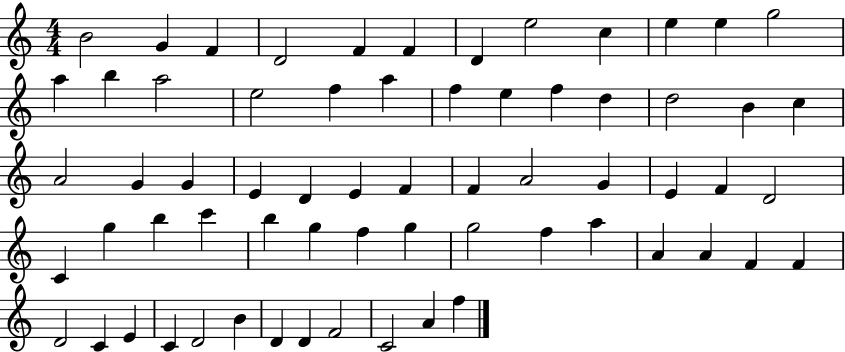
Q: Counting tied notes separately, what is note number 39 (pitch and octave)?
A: C4